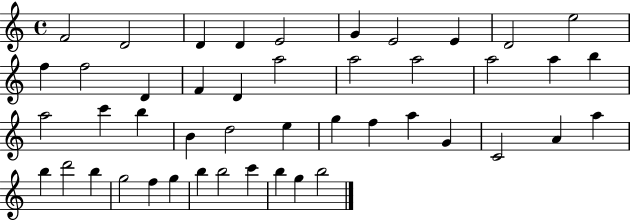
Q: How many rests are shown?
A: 0